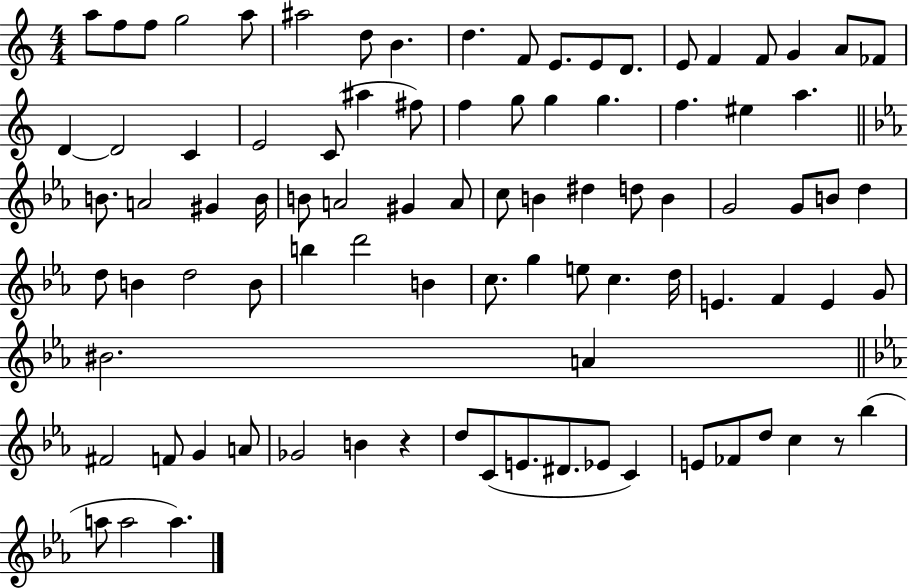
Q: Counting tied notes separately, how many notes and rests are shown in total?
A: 90